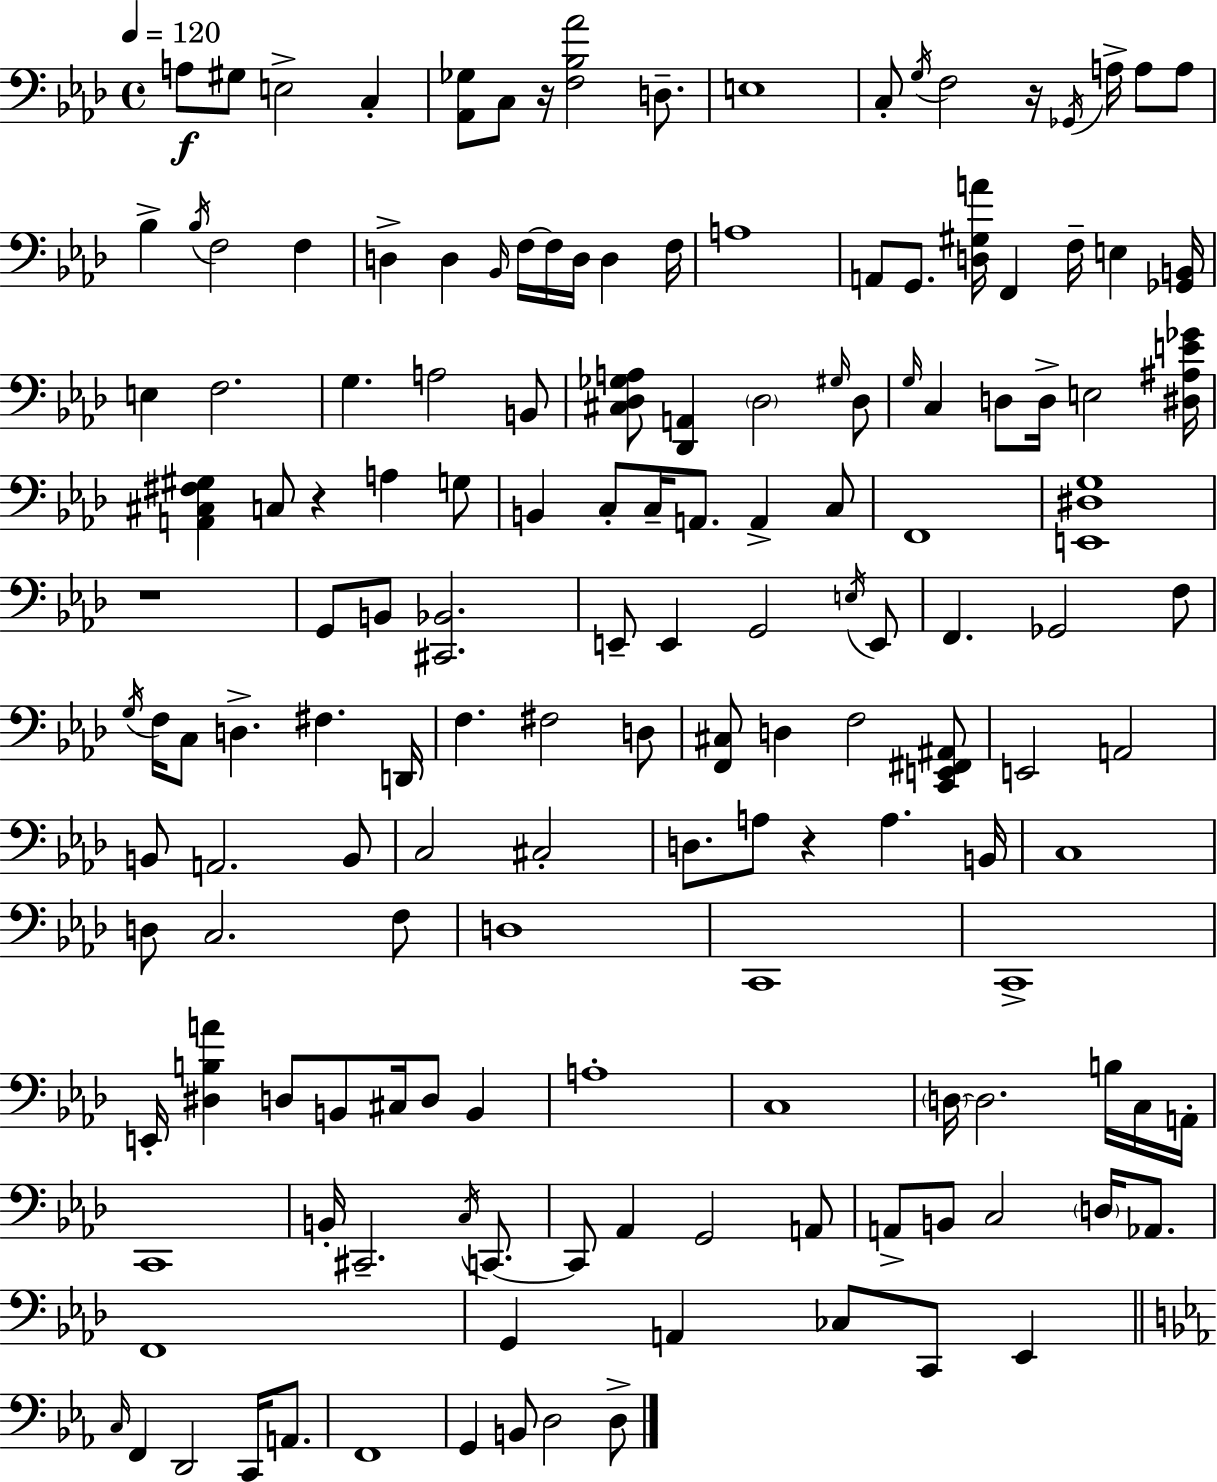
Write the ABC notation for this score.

X:1
T:
M:C
L:1/8
Q:1/4=120
K:Fm clef=bass
!f!=A, ^G, !accent!=E,4 .C,2 | [A,,_G,] C, z/2 [F,B,A]4 !tenuto!=D,3/2 | =E,8 | .C, {/G,/2} F,4 z/2 {/_G,,/2} !accent!=A,/2 =A, =A, |
!accent!B,2 {/B,/2} F,4 F,2 | !accent!=D,2 =D,2 {B,,/2} F,/2- F,/2 =D,/2 =D,2 F,/2 | =A,8 | =A,, G,,3/2 [=D,^G,=A]/2 F,,2 !tenuto!F,/2 =E,2 [_G,,=B,,]/2 |
=E,2 F,6 | G,3 =A,4 =B,, | [^C,D,_G,=A,] [D,,=A,,]2 D,4 {^G,/2} D, | {G,/2} C,2 =D, !accent!=D,/2 =E,4 [^D,^A,=E_G]/2 |
[=A,,^C,^F,^G,]2 =C, z2 =A,2 =G, | =B,,2 .C, !tenuto!C,/2 =A,,3/2 !accent!=A,,2 C, | F,,8 | [=E,,^D,G,]8 |
z8 | G,, =B,, [^C,,_B,,]6 | !tenuto!=E,, =E,,2 G,,4 {/=E,/2} =E,, | F,,3 _G,,4 F, |
{/G,/2} F,/2 C, !accent!=D,3 ^F,3 =D,,/2 | F,3 ^F,4 =D, | [F,,^C,] =D,2 F,4 [=C,,=E,,^F,,^A,,] | =E,,4 =A,,4 |
=B,, =A,,6 =B,, | C,4 .^C,4 | =D,3/2 =A, z2 =A,3 =B,,/2 | C,8 |
=D, C,6 F, | =D,8 | C,,8 | !accent!C,,8 |
.=E,,/2 [^D,=B,=A]2 =D, =B,, ^C,/2 =D, =B,,2 | .=A,8 | C,8 | =D,/2- =D,6 =B,/2 C,/2 .=A,,/2 |
C,,8 | .=B,,/2 !tenuto!^C,,6 {/=C,/2} =C,,3/2- | C,, A,,2 G,,4 =A,, | !accent!=A,, =B,, C,4 =D,/2 _A,,3/2 |
F,,8 | G,,2 =A,,2 _C, =C,, E,,2 ||
K:Eb clef=bass
{C,/2} F,,2 D,,4 C,,/2 =A,,3/2 | F,,8 | G,,2 =B,, D,4 !accent!D, |]